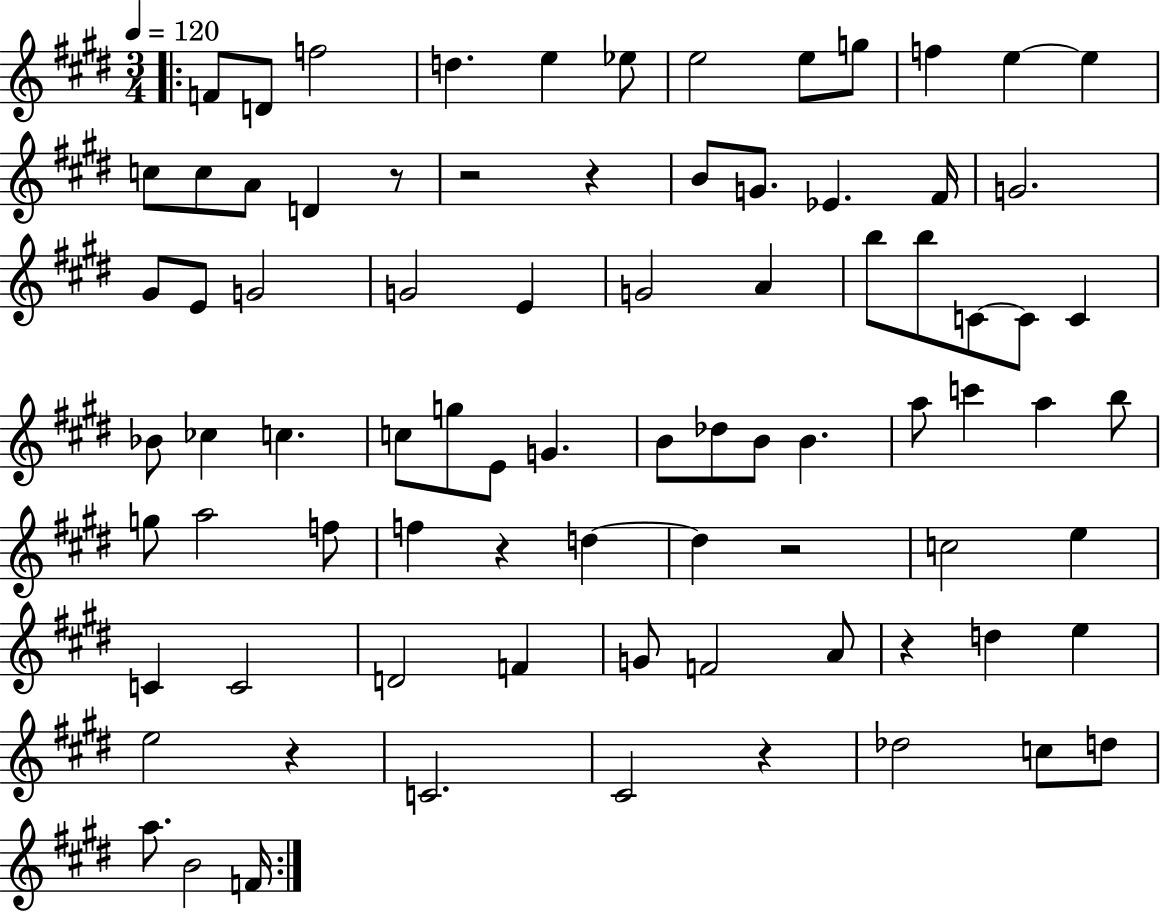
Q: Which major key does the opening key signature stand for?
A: E major